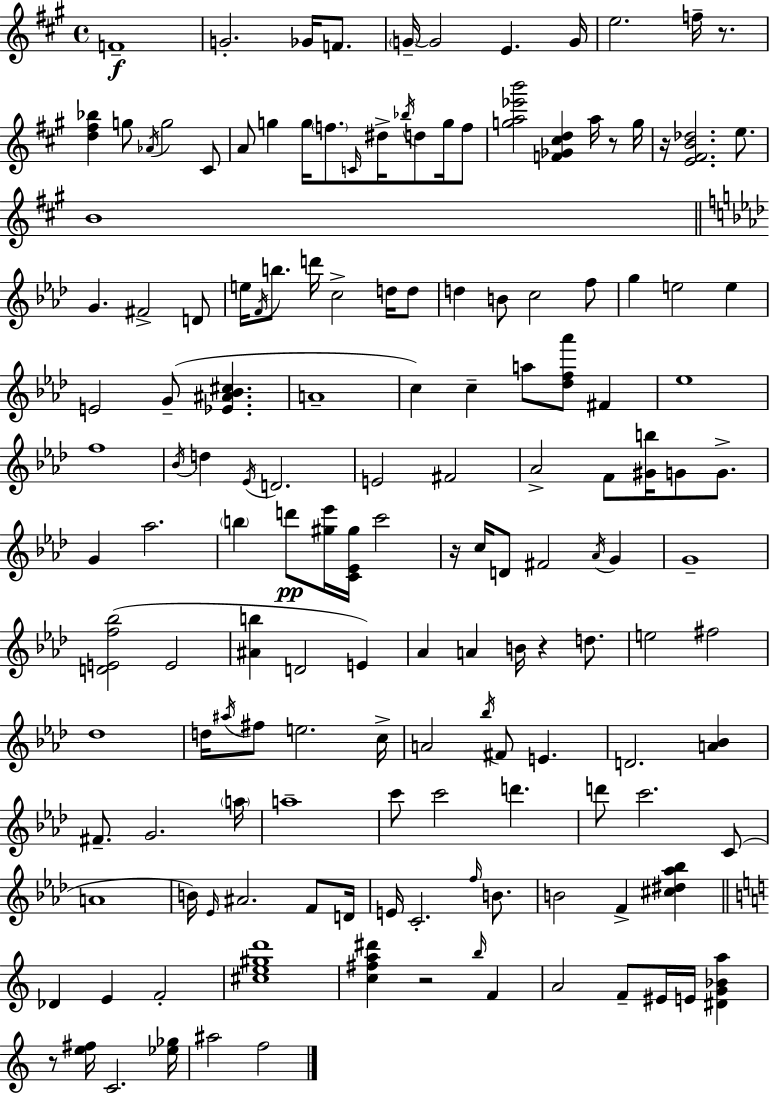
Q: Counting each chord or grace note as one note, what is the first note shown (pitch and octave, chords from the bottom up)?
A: F4